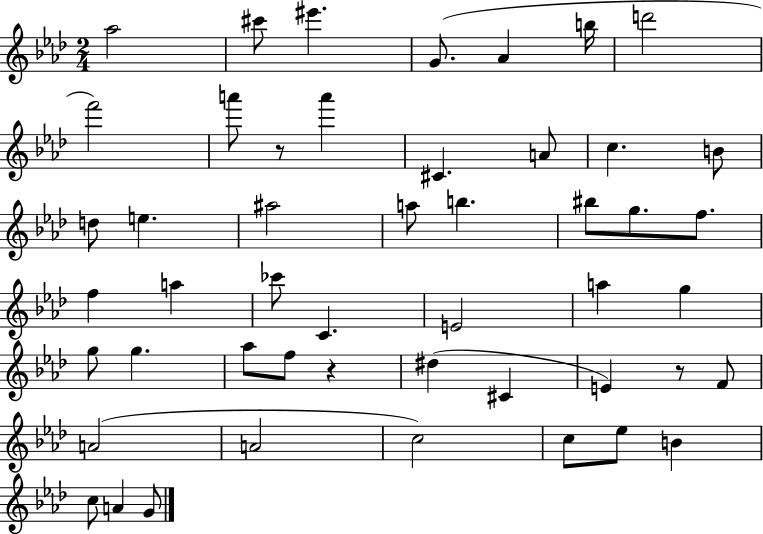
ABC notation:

X:1
T:
M:2/4
L:1/8
K:Ab
a4 | ^c' ^e'3 | (G3/2 A2 =b/2 | =d'4 |
f'4) | =a' z =a'2 | ^C3 =A | c3 =B |
=d =e3 | ^a4 | =a =b3 | ^b g3/2 f3/2 |
f2 =a2 | _c' =C3 | =E4 | =a2 g2 |
g g3 | a f z2 | (^d2 ^C2 | =E2) z F |
(=A4 | =A4 | c4) | c e =B2 |
c =A2 G |]